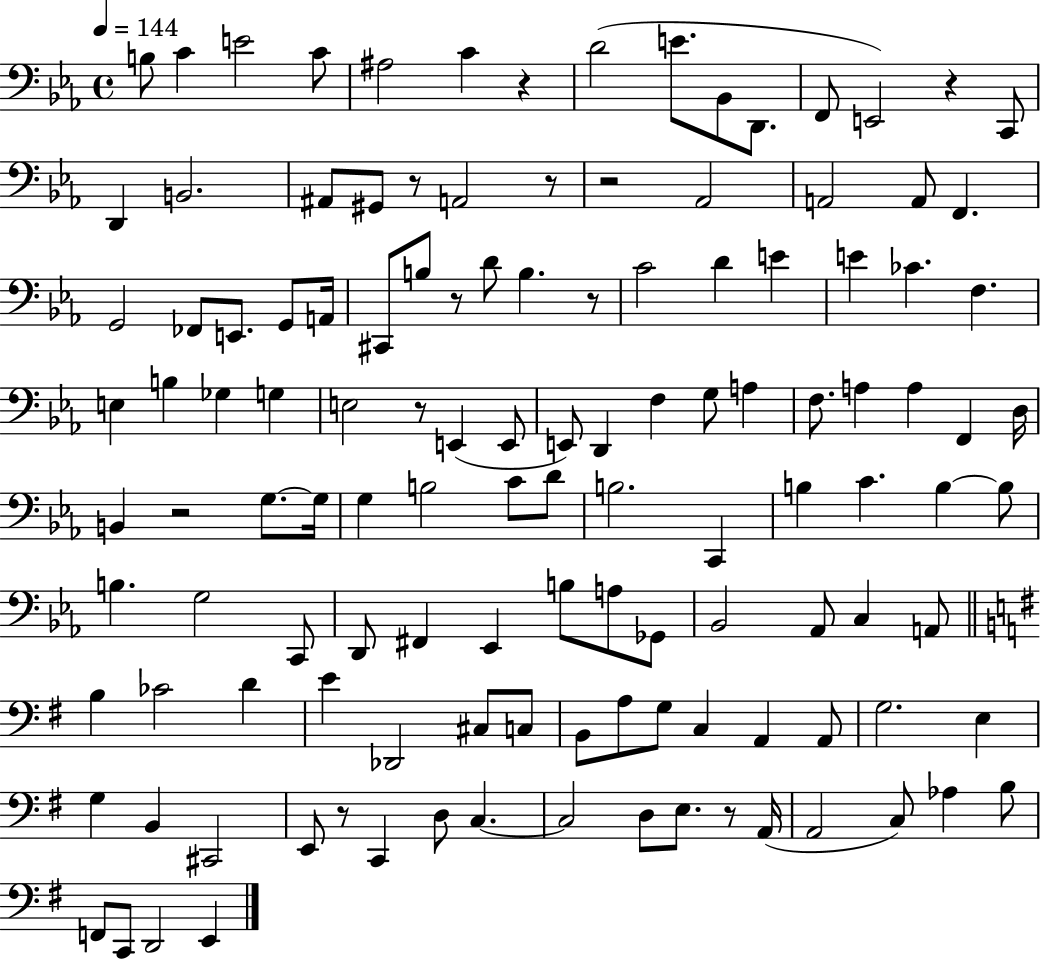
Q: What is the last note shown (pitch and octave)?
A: E2